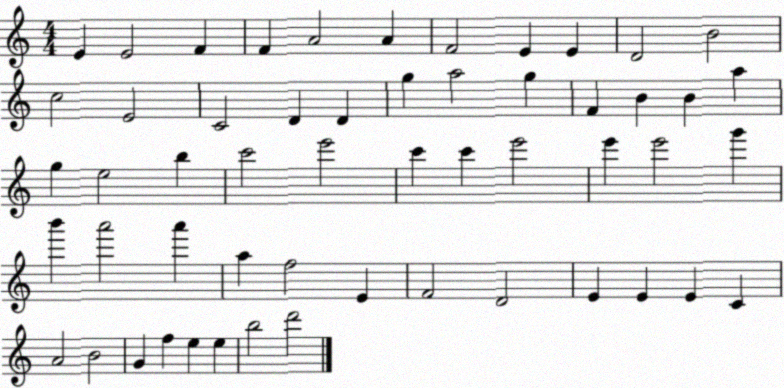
X:1
T:
M:4/4
L:1/8
K:C
E2 E4 F2 | F2 A4 A2 | F4 E2 E2 | D4 B4 |
c4 E4 | C4 D2 D2 | g2 a4 g2 | F2 B2 B2 a2 |
g2 e4 b2 | c'4 e'4 | c'2 c'2 e'4 | e'2 e'4 g'2 |
b'2 a'4 a'2 | a2 f4 E2 | F4 D4 | E2 E2 E2 C2 |
A4 B4 | G2 f2 e2 e2 | b4 d'4 |]